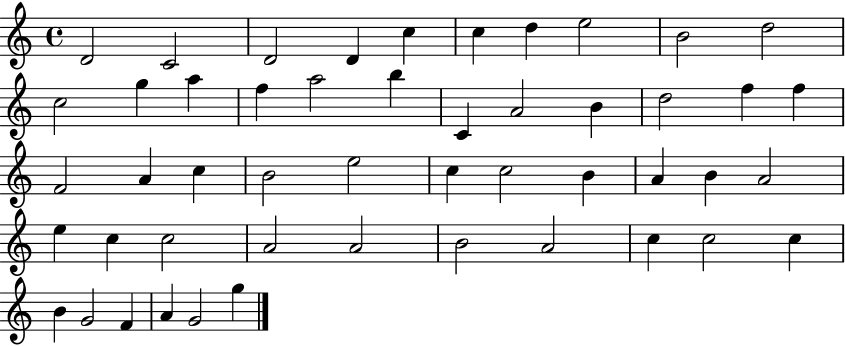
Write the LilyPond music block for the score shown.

{
  \clef treble
  \time 4/4
  \defaultTimeSignature
  \key c \major
  d'2 c'2 | d'2 d'4 c''4 | c''4 d''4 e''2 | b'2 d''2 | \break c''2 g''4 a''4 | f''4 a''2 b''4 | c'4 a'2 b'4 | d''2 f''4 f''4 | \break f'2 a'4 c''4 | b'2 e''2 | c''4 c''2 b'4 | a'4 b'4 a'2 | \break e''4 c''4 c''2 | a'2 a'2 | b'2 a'2 | c''4 c''2 c''4 | \break b'4 g'2 f'4 | a'4 g'2 g''4 | \bar "|."
}